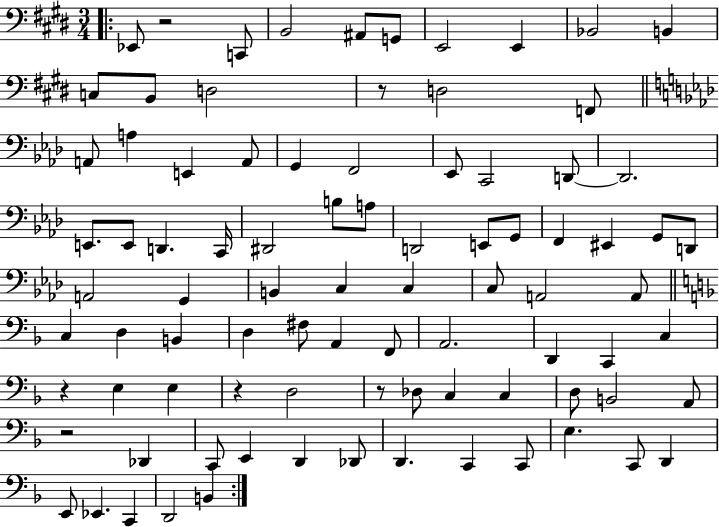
Eb2/e R/h C2/e B2/h A#2/e G2/e E2/h E2/q Bb2/h B2/q C3/e B2/e D3/h R/e D3/h F2/e A2/e A3/q E2/q A2/e G2/q F2/h Eb2/e C2/h D2/e D2/h. E2/e. E2/e D2/q. C2/s D#2/h B3/e A3/e D2/h E2/e G2/e F2/q E#2/q G2/e D2/e A2/h G2/q B2/q C3/q C3/q C3/e A2/h A2/e C3/q D3/q B2/q D3/q F#3/e A2/q F2/e A2/h. D2/q C2/q C3/q R/q E3/q E3/q R/q D3/h R/e Db3/e C3/q C3/q D3/e B2/h A2/e R/h Db2/q C2/e E2/q D2/q Db2/e D2/q. C2/q C2/e E3/q. C2/e D2/q E2/e Eb2/q. C2/q D2/h B2/q